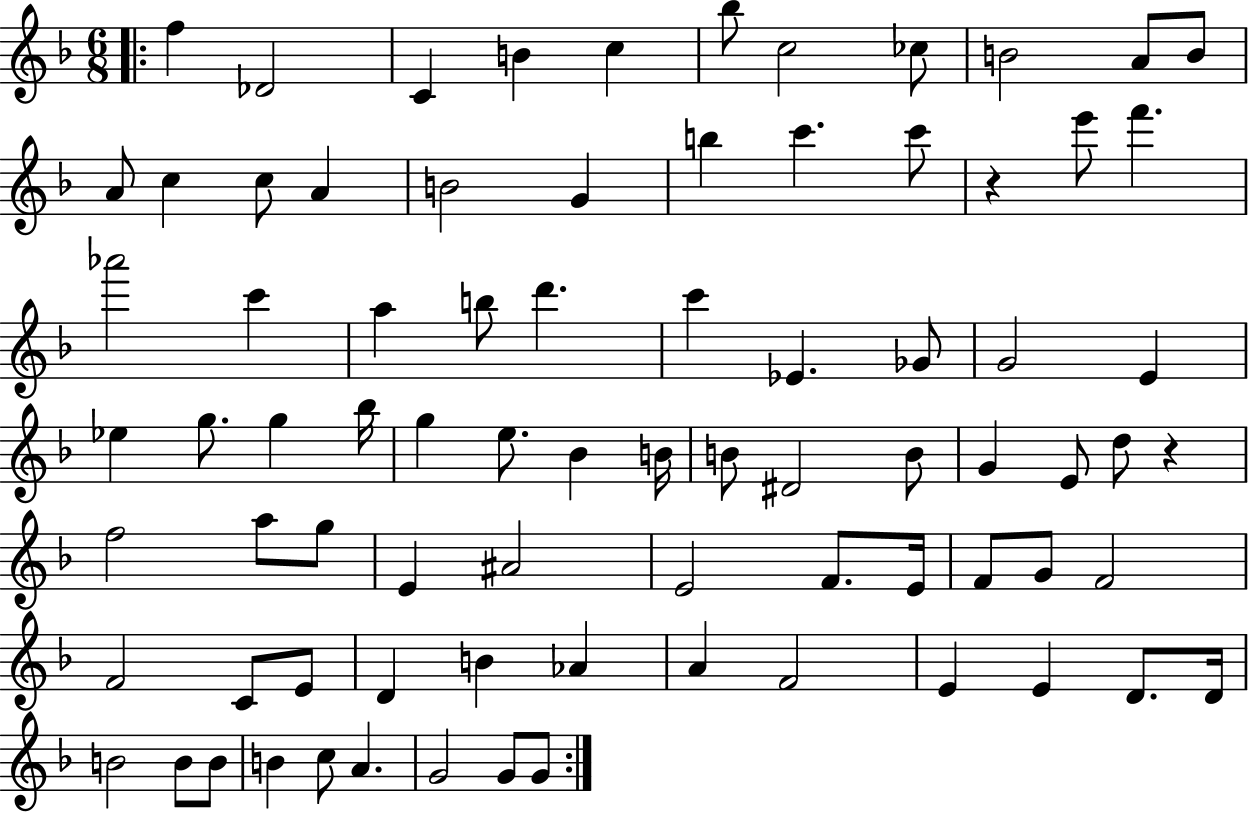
X:1
T:
M:6/8
L:1/8
K:F
|: f2 _D4 | C2 =B2 c2 | b c4 _c | =B4 A =B |
A c2 c A2 | =B4 G2 | =b2 c'3 c' | z2 e' f'3 |
_a'4 c'2 | a2 =b d'3 | c'2 _E3 _G | G4 E2 |
_e2 g3/2 g2 b/2 | g2 e3/2 B2 =B/2 | =B ^D4 =B | G2 E d z2 |
f4 a g | E2 ^A4 | E4 F3/2 E/2 | F G F4 |
F4 C E | D2 =B2 _A2 | A2 F4 | E2 E2 D3/2 D/2 |
=B4 =B =B | =B2 c A3 | G4 G G :|